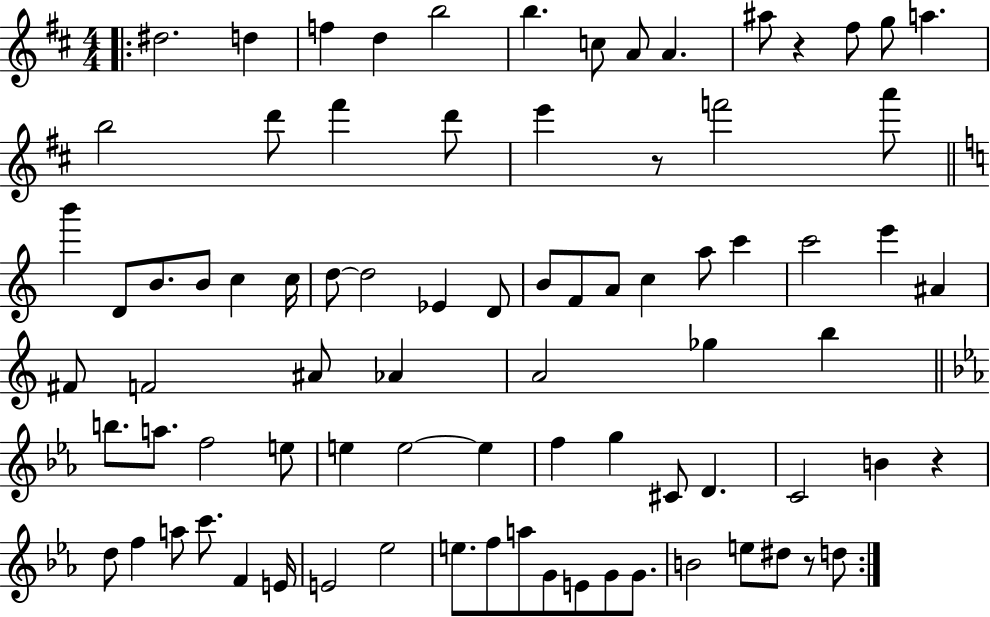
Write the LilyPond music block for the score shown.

{
  \clef treble
  \numericTimeSignature
  \time 4/4
  \key d \major
  \repeat volta 2 { \bar ".|:" dis''2. d''4 | f''4 d''4 b''2 | b''4. c''8 a'8 a'4. | ais''8 r4 fis''8 g''8 a''4. | \break b''2 d'''8 fis'''4 d'''8 | e'''4 r8 f'''2 a'''8 | \bar "||" \break \key a \minor b'''4 d'8 b'8. b'8 c''4 c''16 | d''8~ d''2 ees'4 d'8 | b'8 f'8 a'8 c''4 a''8 c'''4 | c'''2 e'''4 ais'4 | \break fis'8 f'2 ais'8 aes'4 | a'2 ges''4 b''4 | \bar "||" \break \key c \minor b''8. a''8. f''2 e''8 | e''4 e''2~ e''4 | f''4 g''4 cis'8 d'4. | c'2 b'4 r4 | \break d''8 f''4 a''8 c'''8. f'4 e'16 | e'2 ees''2 | e''8. f''8 a''8 g'8 e'8 g'8 g'8. | b'2 e''8 dis''8 r8 d''8 | \break }
}